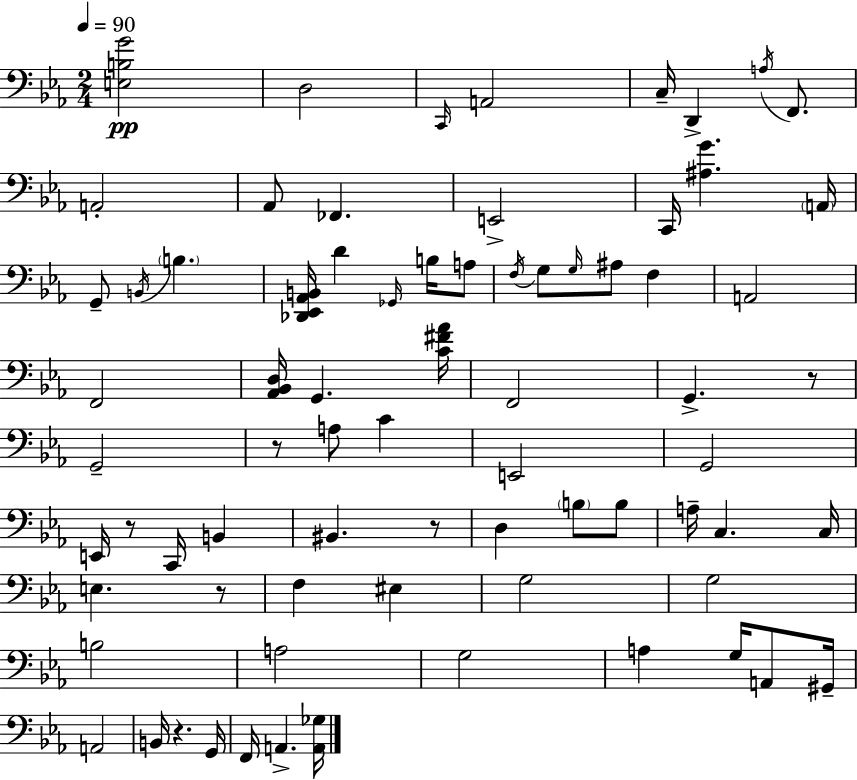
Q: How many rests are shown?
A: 6